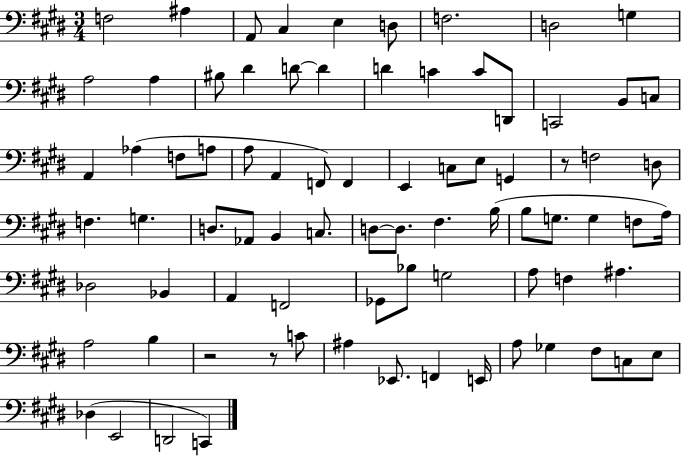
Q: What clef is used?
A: bass